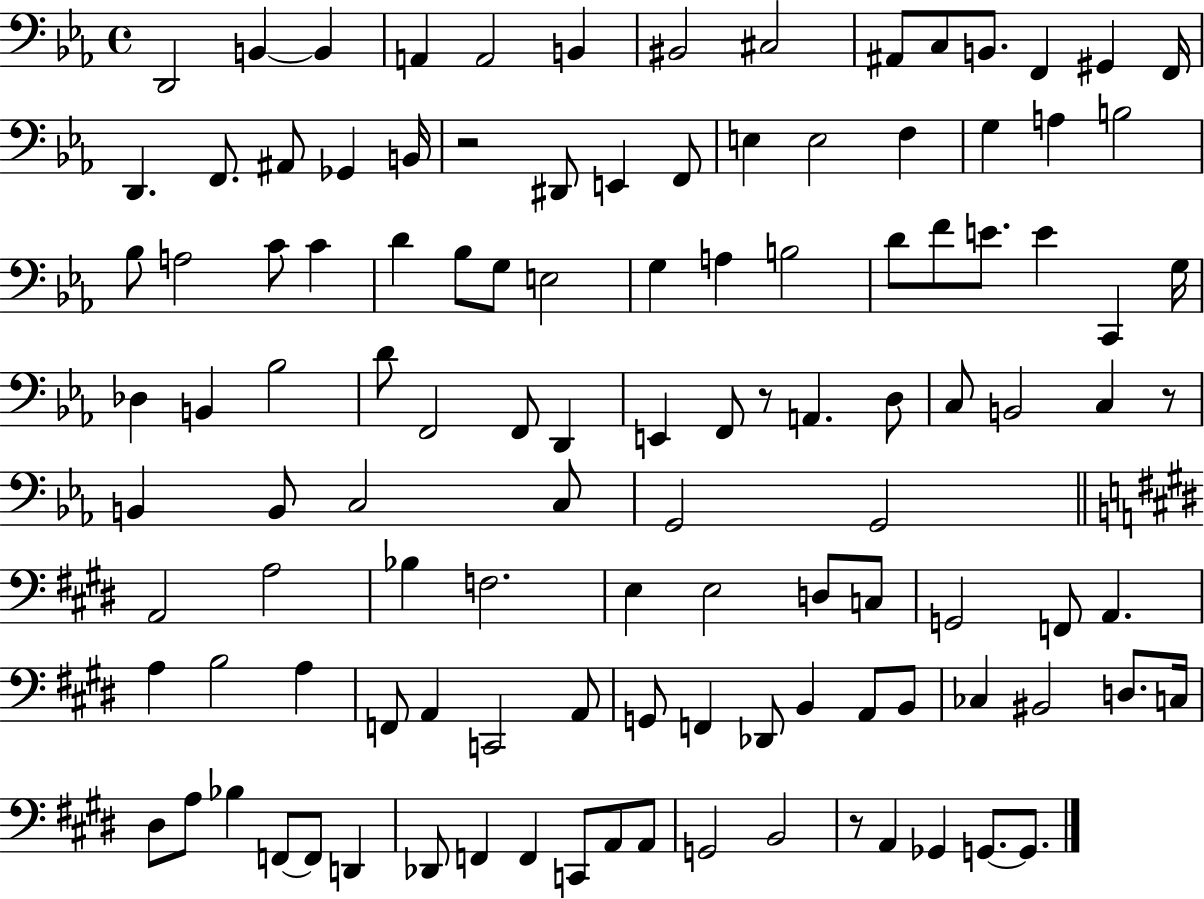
X:1
T:
M:C
L:1/8
K:Eb clef=bass
D,,4 =B,,2- =B,,2 | =A,,2 =A,,4 =B,,2 | ^B,,4 ^C,4 | ^A,, C, =B,,3/2 F,,2 ^G,,2 F,,/2 |
D,,3 F,,3/2 ^A,, _G,,2 =B,,/2 | z4 ^D,, =E,,2 F,, | =E,2 =E,4 F,2 | G,2 =A,2 =B,4 |
B, =A,4 C C2 | D2 B, G, =E,4 | G,2 =A,2 =B,4 | D F =E3/2 =E2 C,,2 G,/2 |
_D,2 =B,,2 _B,4 | D F,,4 F,, D,,2 | =E,,2 F,, z =A,,3 D, | C, =B,,4 C,2 z |
=B,,2 =B,, C,4 C, | G,,4 G,,4 ||
K:E clef=bass
A,,4 A,4 | _B,2 =F,6 | E,2 E,4 =D, =C, | =G,,4 =F,, A,,3 |
A,2 B,4 A,2 | =F,, A,,2 =C,,4 A,, | =G,, =F,,2 _D,, B,,2 A,, B,, | _C,2 ^B,,4 =D,3/2 =C,/2 |
D, A, _B,2 =F,,- =F,, =D,,2 | _D,, =F,,2 =F,,2 =C,, A,, A,, | =G,,4 B,,4 | z A,,2 _G,,2 =G,,3/2- =G,,3/2 |]